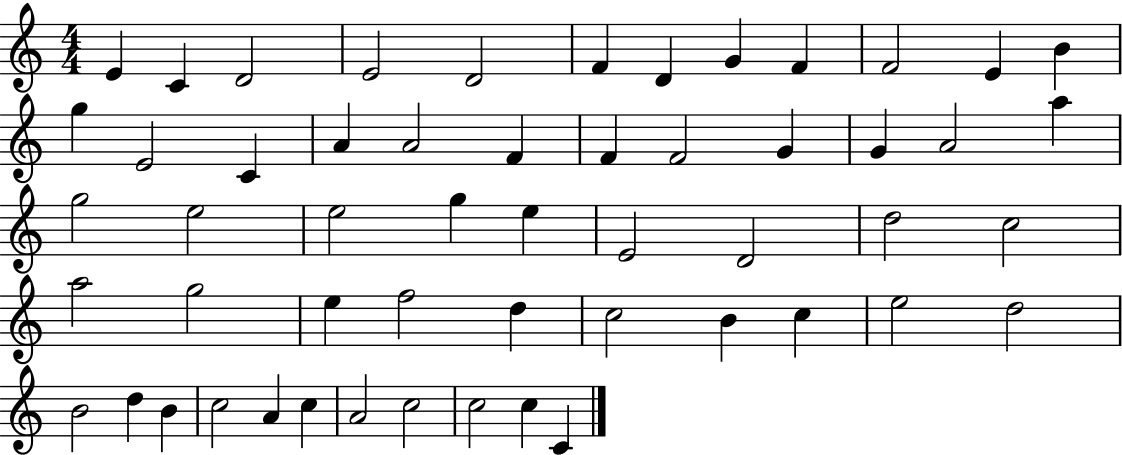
E4/q C4/q D4/h E4/h D4/h F4/q D4/q G4/q F4/q F4/h E4/q B4/q G5/q E4/h C4/q A4/q A4/h F4/q F4/q F4/h G4/q G4/q A4/h A5/q G5/h E5/h E5/h G5/q E5/q E4/h D4/h D5/h C5/h A5/h G5/h E5/q F5/h D5/q C5/h B4/q C5/q E5/h D5/h B4/h D5/q B4/q C5/h A4/q C5/q A4/h C5/h C5/h C5/q C4/q